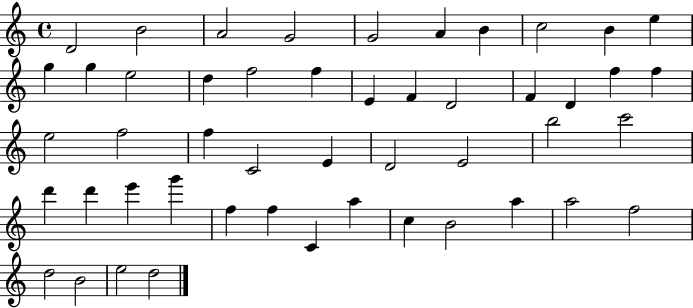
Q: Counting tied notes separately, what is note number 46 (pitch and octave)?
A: D5